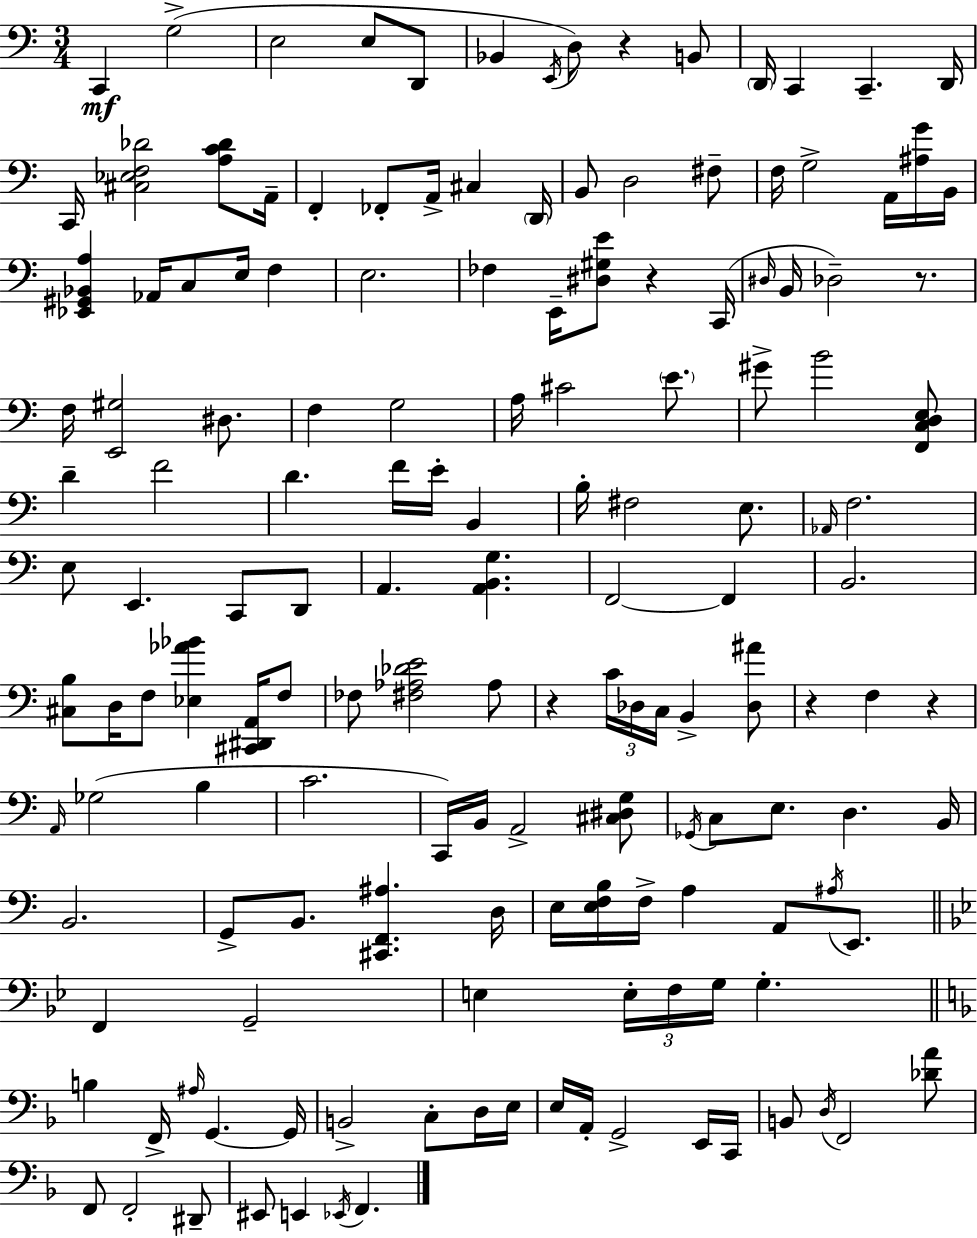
C2/q G3/h E3/h E3/e D2/e Bb2/q {E2/s} D3/e R/q B2/e D2/s C2/q C2/q. D2/s C2/s [C#3,Eb3,F3,Db4]/h [A3,C4,Db4]/e A2/s F2/q Fb2/e A2/s C#3/q D2/s B2/e D3/h F#3/e F3/s G3/h A2/s [A#3,G4]/s B2/s [Eb2,G#2,Bb2,A3]/q Ab2/s C3/e E3/s F3/q E3/h. Fb3/q E2/s [D#3,G#3,E4]/e R/q C2/s {D#3/s} B2/s Db3/h R/e. F3/s [E2,G#3]/h D#3/e. F3/q G3/h A3/s C#4/h E4/e. G#4/e B4/h [F2,C3,D3,E3]/e D4/q F4/h D4/q. F4/s E4/s B2/q B3/s F#3/h E3/e. {Ab2/s} F3/h. E3/e E2/q. C2/e D2/e A2/q. [A2,B2,G3]/q. F2/h F2/q B2/h. [C#3,B3]/e D3/s F3/e [Eb3,Ab4,Bb4]/q [C#2,D#2,A2]/s F3/e Fb3/e [F#3,Ab3,Db4,E4]/h Ab3/e R/q 3(C4/s Db3/s C3/s) B2/q [Db3,A#4]/e R/q F3/q R/q {A2/s} Gb3/h B3/q C4/h. C2/s B2/s A2/h [C#3,D#3,G3]/e {Gb2/s} C3/e E3/e. D3/q. B2/s B2/h. G2/e B2/e. [C#2,F2,A#3]/q. D3/s E3/s [E3,F3,B3]/s F3/s A3/q A2/e {A#3/s} E2/e. F2/q G2/h E3/q 3(E3/s F3/s G3/s) G3/q. B3/q F2/s {A#3/s} G2/q. G2/s B2/h C3/e D3/s E3/s E3/s A2/s G2/h E2/s C2/s B2/e {D3/s} F2/h [Db4,A4]/e F2/e F2/h D#2/e E#2/e E2/q {Eb2/s} F2/q.